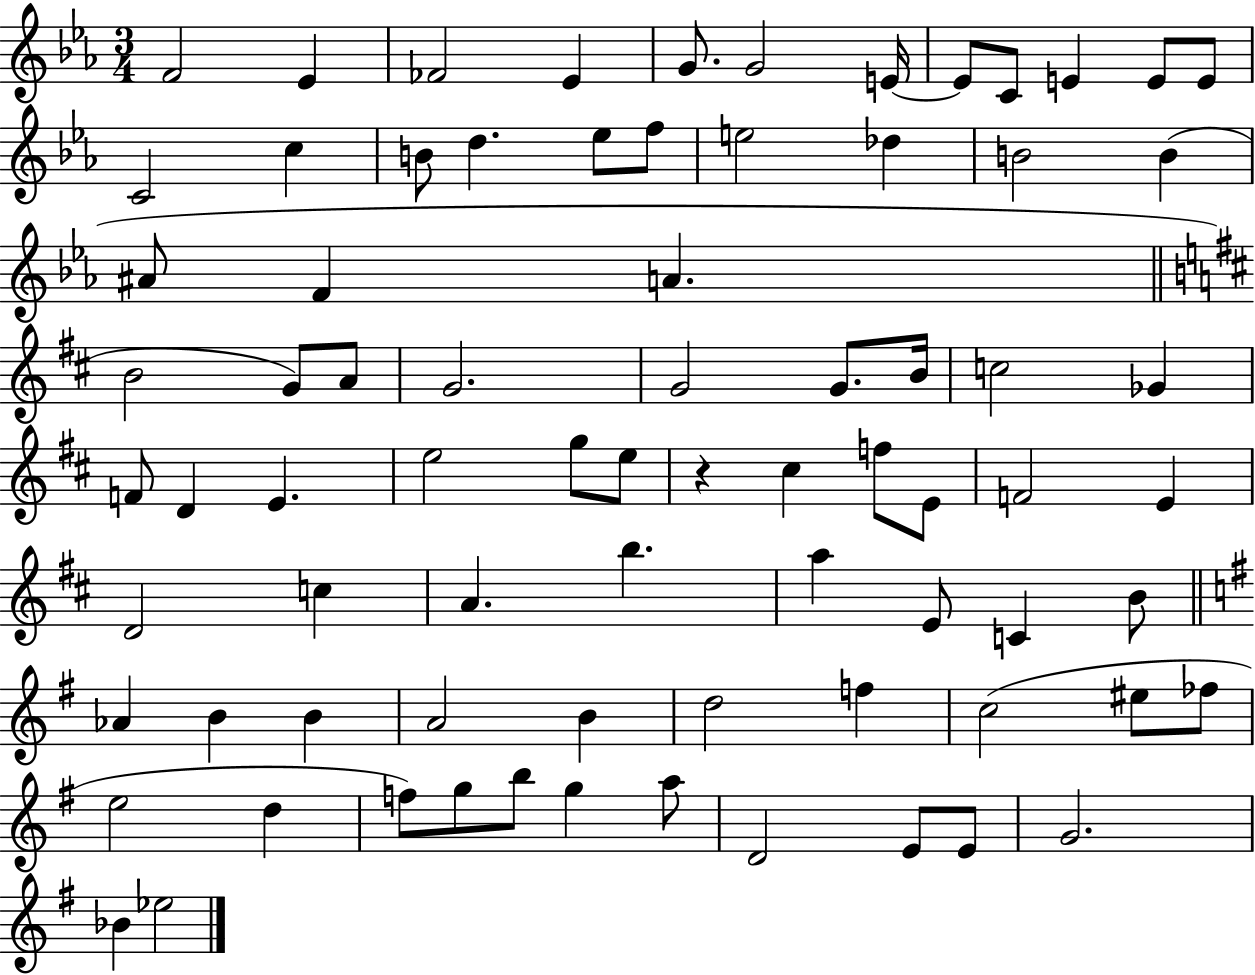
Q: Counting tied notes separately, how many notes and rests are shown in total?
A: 77